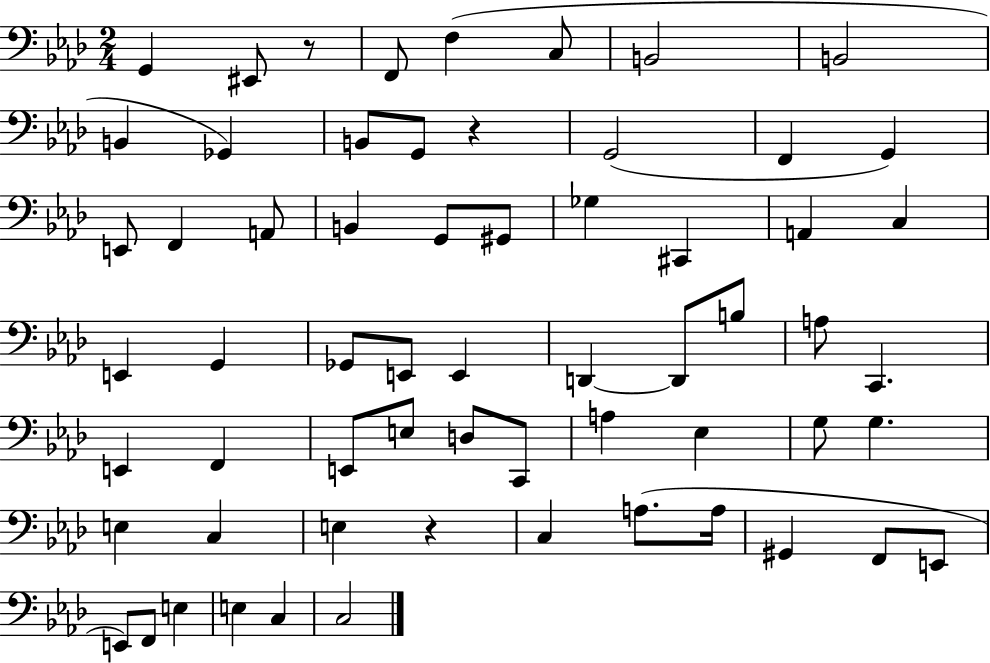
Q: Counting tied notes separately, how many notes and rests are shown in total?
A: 62